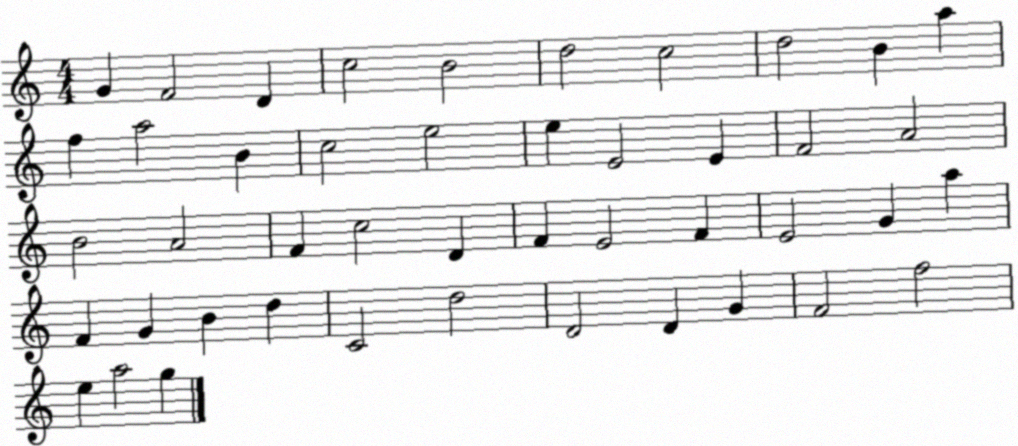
X:1
T:
M:4/4
L:1/8
K:C
G2 F4 D2 | c4 B4 | d4 c4 | d4 B2 a2 |
f2 a4 B2 | c4 e4 | e2 E4 E2 | F4 A4 |
B4 A4 | F2 c4 D2 | F2 E4 F2 | E4 G2 a2 |
F2 G2 B2 d2 | C4 d4 | D4 D2 G2 | F4 f4 |
e2 a4 g2 |]